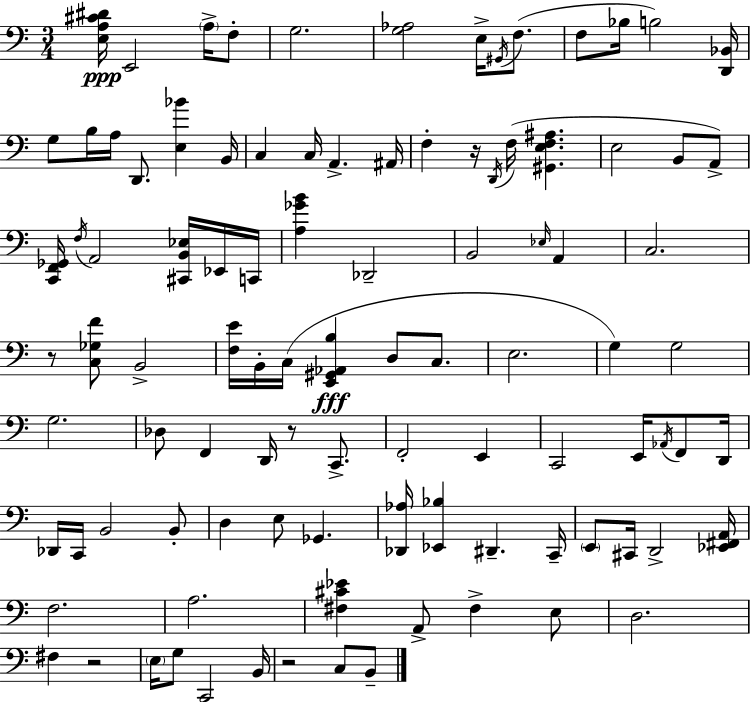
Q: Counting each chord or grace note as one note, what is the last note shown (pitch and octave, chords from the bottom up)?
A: B2